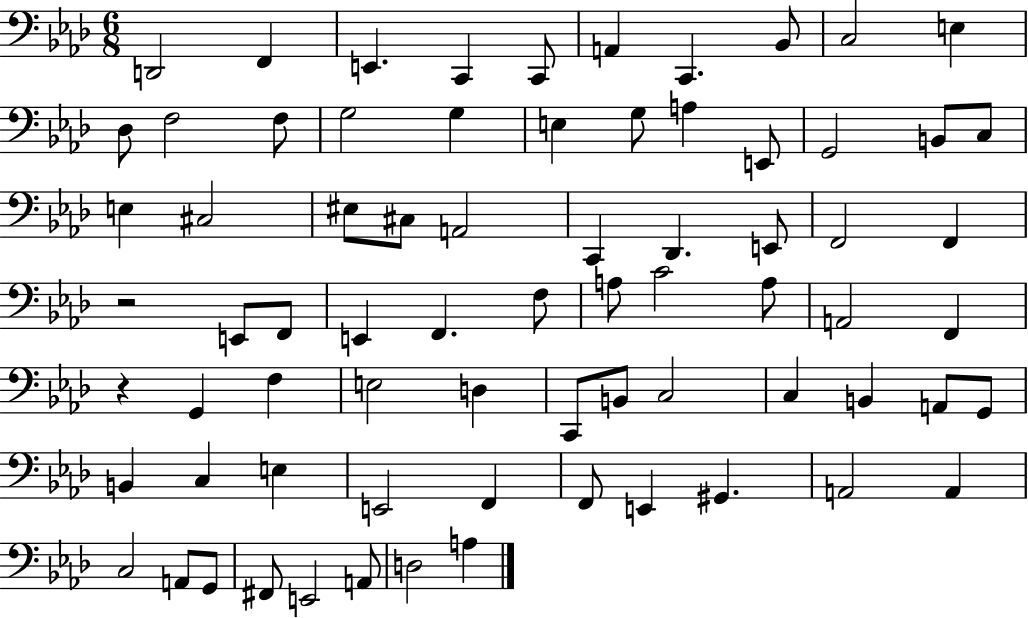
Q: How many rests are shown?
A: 2